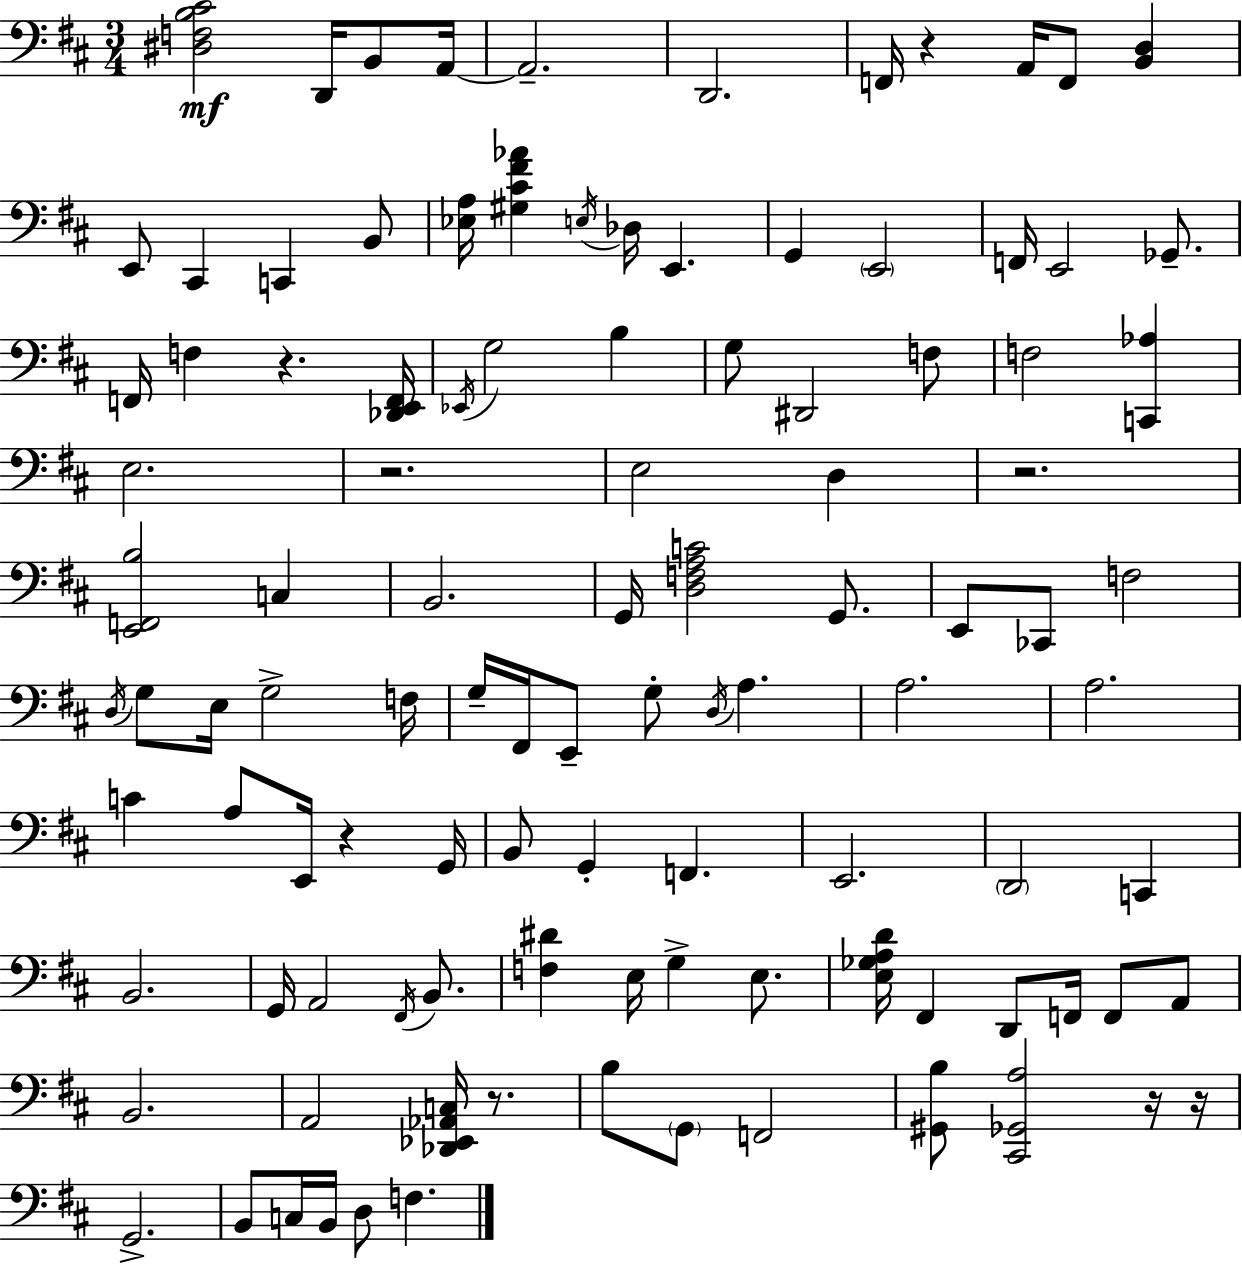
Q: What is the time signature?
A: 3/4